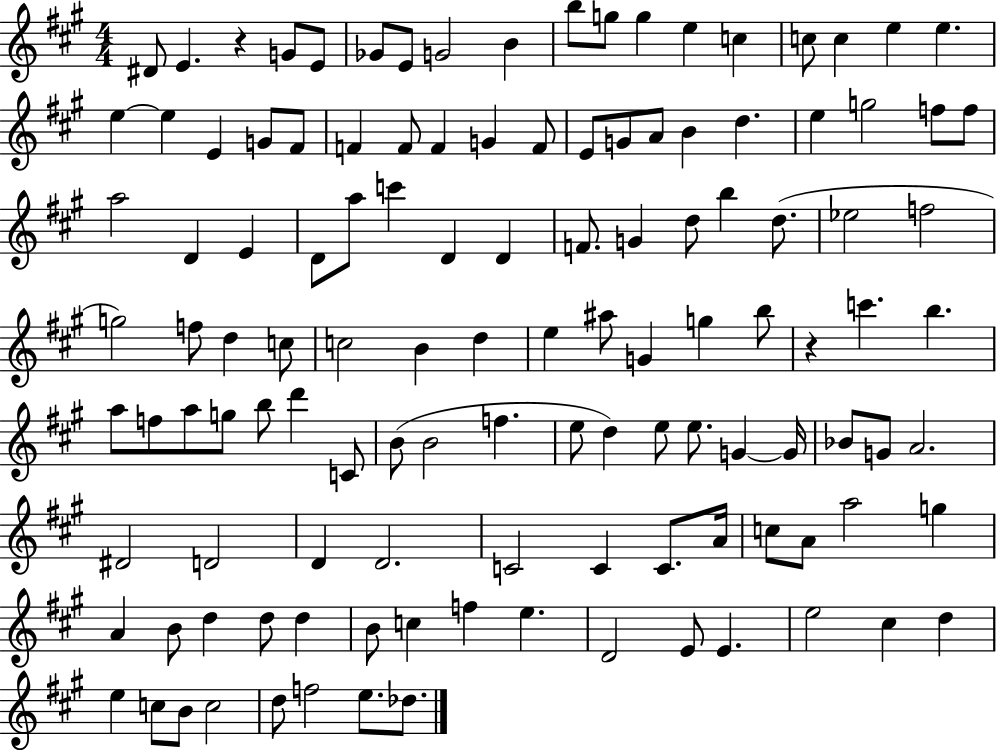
D#4/e E4/q. R/q G4/e E4/e Gb4/e E4/e G4/h B4/q B5/e G5/e G5/q E5/q C5/q C5/e C5/q E5/q E5/q. E5/q E5/q E4/q G4/e F#4/e F4/q F4/e F4/q G4/q F4/e E4/e G4/e A4/e B4/q D5/q. E5/q G5/h F5/e F5/e A5/h D4/q E4/q D4/e A5/e C6/q D4/q D4/q F4/e. G4/q D5/e B5/q D5/e. Eb5/h F5/h G5/h F5/e D5/q C5/e C5/h B4/q D5/q E5/q A#5/e G4/q G5/q B5/e R/q C6/q. B5/q. A5/e F5/e A5/e G5/e B5/e D6/q C4/e B4/e B4/h F5/q. E5/e D5/q E5/e E5/e. G4/q G4/s Bb4/e G4/e A4/h. D#4/h D4/h D4/q D4/h. C4/h C4/q C4/e. A4/s C5/e A4/e A5/h G5/q A4/q B4/e D5/q D5/e D5/q B4/e C5/q F5/q E5/q. D4/h E4/e E4/q. E5/h C#5/q D5/q E5/q C5/e B4/e C5/h D5/e F5/h E5/e. Db5/e.